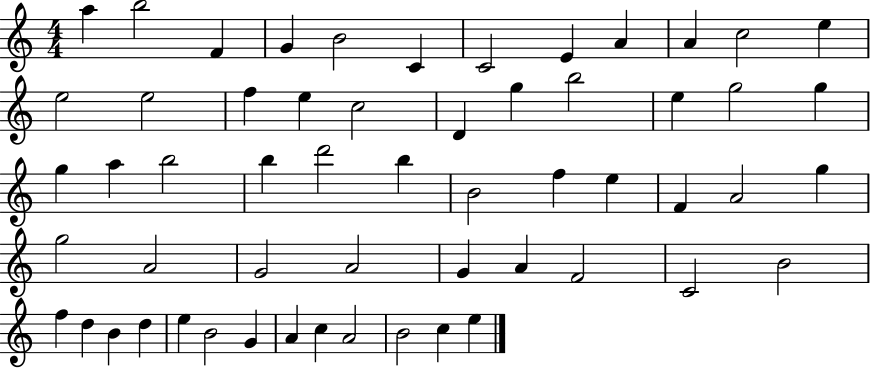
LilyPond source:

{
  \clef treble
  \numericTimeSignature
  \time 4/4
  \key c \major
  a''4 b''2 f'4 | g'4 b'2 c'4 | c'2 e'4 a'4 | a'4 c''2 e''4 | \break e''2 e''2 | f''4 e''4 c''2 | d'4 g''4 b''2 | e''4 g''2 g''4 | \break g''4 a''4 b''2 | b''4 d'''2 b''4 | b'2 f''4 e''4 | f'4 a'2 g''4 | \break g''2 a'2 | g'2 a'2 | g'4 a'4 f'2 | c'2 b'2 | \break f''4 d''4 b'4 d''4 | e''4 b'2 g'4 | a'4 c''4 a'2 | b'2 c''4 e''4 | \break \bar "|."
}